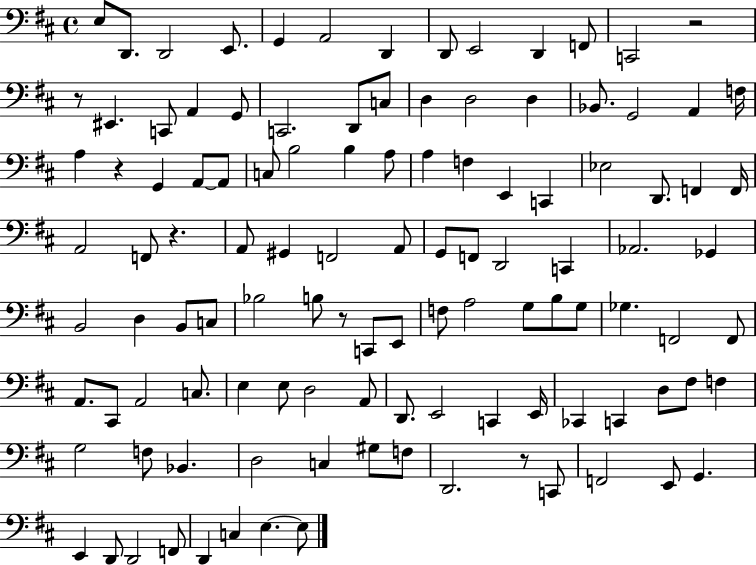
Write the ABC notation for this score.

X:1
T:
M:C
L:1/8
K:D clef=bass
E, D,,3/2 D,,4 E,,3/2 | G,,2 A,,4 D,,2 | D,, E,,4 D,,2 =F,, | =C,,4 z4 |
z ^E,,3 =C,, A,,2 G,, | =C,,6 D,, =C, | D,2 D,4 D,2 | _B,,3/2 G,,4 A,,2 =F,/2 |
A,2 z2 G,,2 A,,- A,, | =C, B,4 B,2 A, | A,2 =F,2 E,,2 =C,,2 | _E,4 D,,3/2 =F,,2 =F,,/2 |
A,,4 =F,, z3 | A,, ^G,,2 =F,,4 A,, | G,, =F,, D,,4 =C,,2 | _A,,6 _G,,2 |
B,,4 D,2 B,, =C, | _B,4 =B, z =C,, E,, | =F, A,4 G, B, G, | _G,3 =F,,4 =F,, |
A,,3/2 C,, A,,4 =C,3/2 | E,2 E, D,4 A,, | D,,3/2 E,,4 =C,,2 E,,/2 | _C,,2 =C,,2 D, F, =F,2 |
G,4 =F, _B,,3 | D,4 =C,2 ^G, =F, | D,,6 z =C,, | =F,,4 E,, G,,3 |
E,,2 D,, D,,4 =F,, | D,,2 =C,2 E,3- E, |]